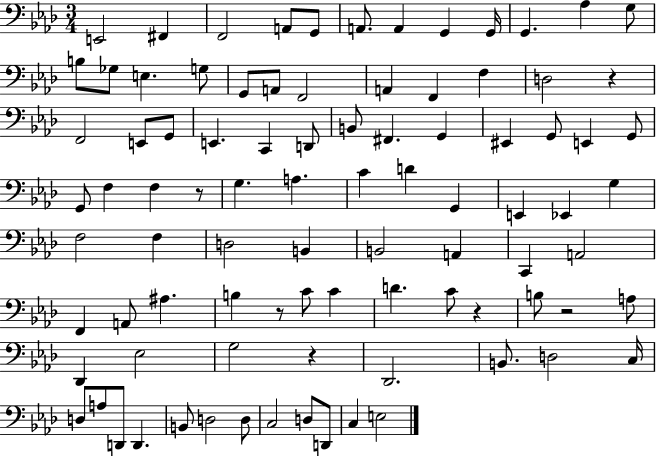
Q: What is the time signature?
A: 3/4